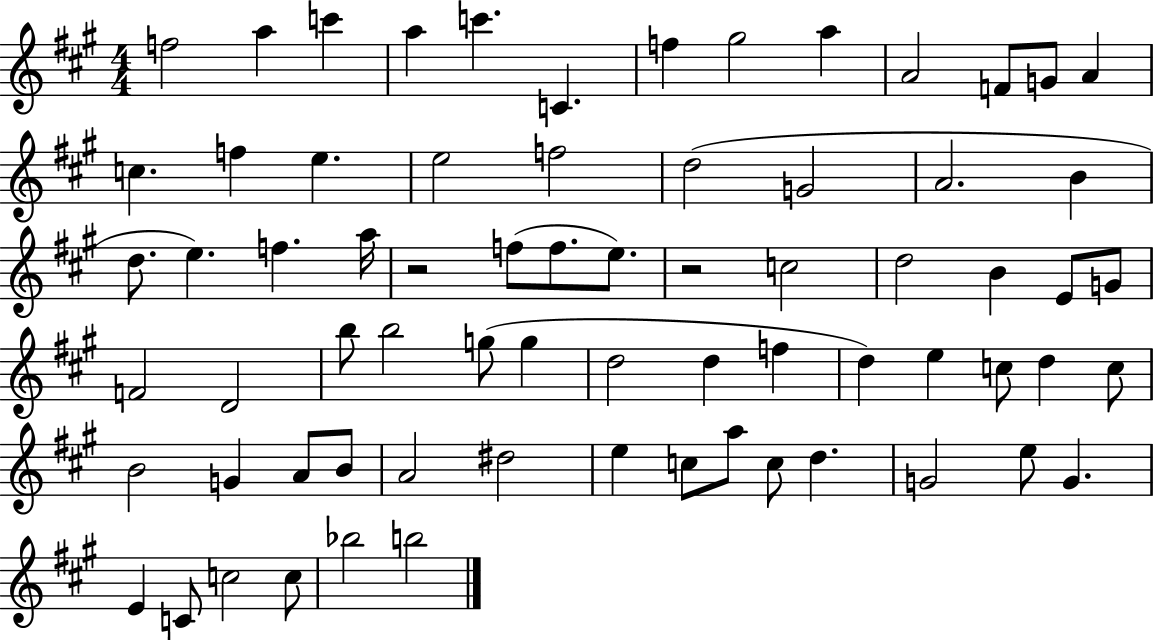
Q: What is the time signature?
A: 4/4